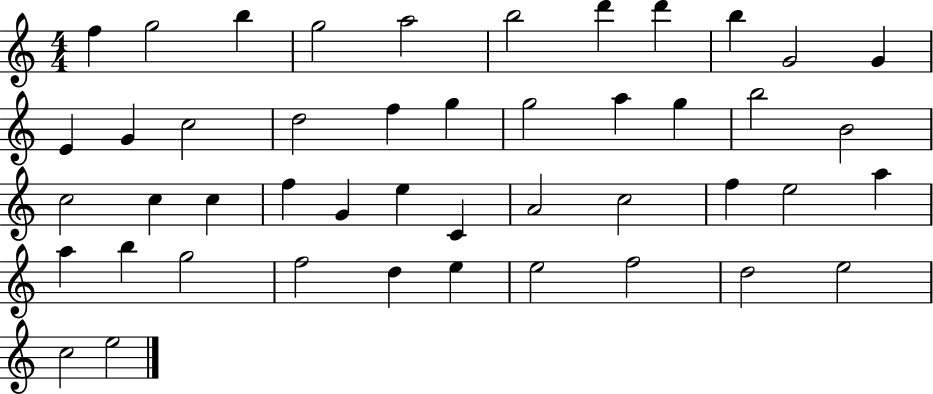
F5/q G5/h B5/q G5/h A5/h B5/h D6/q D6/q B5/q G4/h G4/q E4/q G4/q C5/h D5/h F5/q G5/q G5/h A5/q G5/q B5/h B4/h C5/h C5/q C5/q F5/q G4/q E5/q C4/q A4/h C5/h F5/q E5/h A5/q A5/q B5/q G5/h F5/h D5/q E5/q E5/h F5/h D5/h E5/h C5/h E5/h